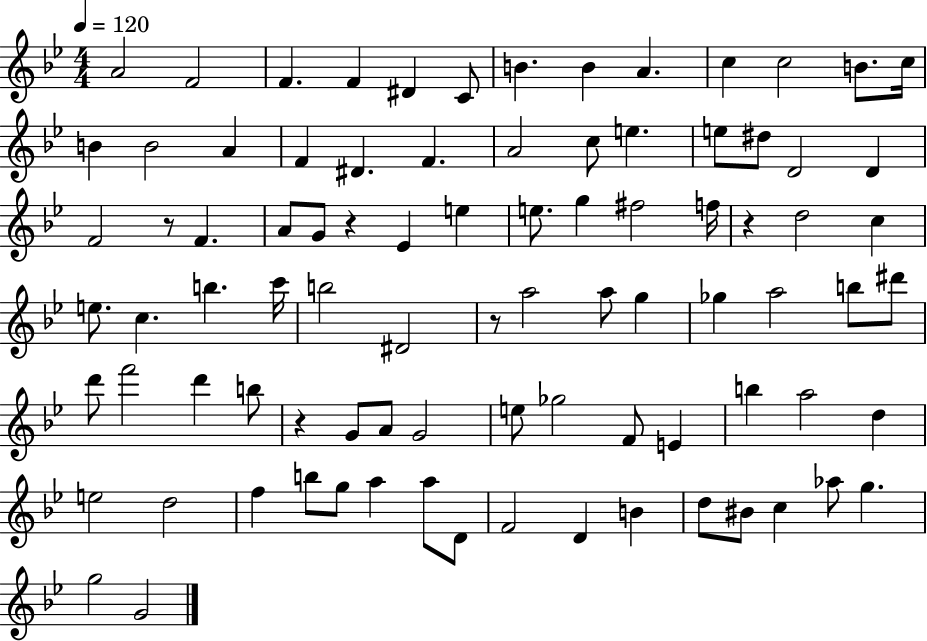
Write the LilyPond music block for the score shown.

{
  \clef treble
  \numericTimeSignature
  \time 4/4
  \key bes \major
  \tempo 4 = 120
  a'2 f'2 | f'4. f'4 dis'4 c'8 | b'4. b'4 a'4. | c''4 c''2 b'8. c''16 | \break b'4 b'2 a'4 | f'4 dis'4. f'4. | a'2 c''8 e''4. | e''8 dis''8 d'2 d'4 | \break f'2 r8 f'4. | a'8 g'8 r4 ees'4 e''4 | e''8. g''4 fis''2 f''16 | r4 d''2 c''4 | \break e''8. c''4. b''4. c'''16 | b''2 dis'2 | r8 a''2 a''8 g''4 | ges''4 a''2 b''8 dis'''8 | \break d'''8 f'''2 d'''4 b''8 | r4 g'8 a'8 g'2 | e''8 ges''2 f'8 e'4 | b''4 a''2 d''4 | \break e''2 d''2 | f''4 b''8 g''8 a''4 a''8 d'8 | f'2 d'4 b'4 | d''8 bis'8 c''4 aes''8 g''4. | \break g''2 g'2 | \bar "|."
}